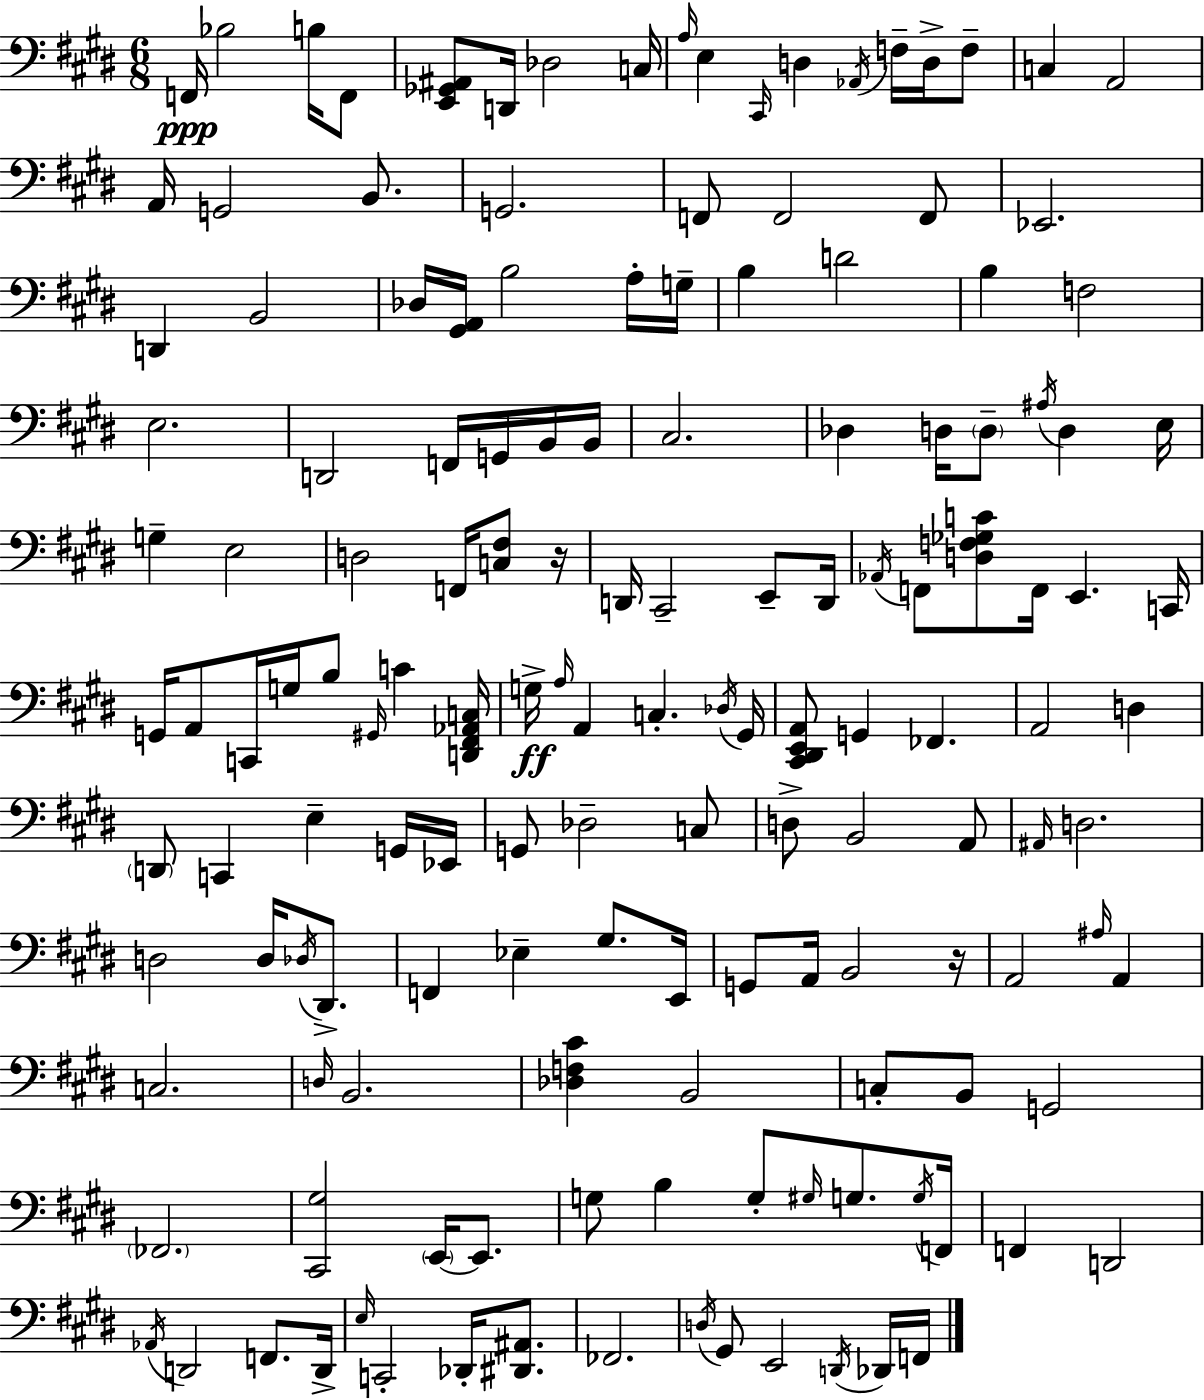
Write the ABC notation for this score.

X:1
T:
M:6/8
L:1/8
K:E clef=bass
!ppp!=F,,/2 _B,4 =B,/2 =F,, | [E,,_G,,^A,,] =D,,/2 _D,4 =C,/2 | {A,/2} E,2 {C,,/2} =D,2 {/_A,,/2} !tenuto!=F,/2 !accent!=D,/2 !tenuto!=F, | =C,2 A,,4 |
A,,/2 =G,,4 B,,3/2 | =G,,6 | =F,, =F,,4 =F,, | _E,,6 |
=D,,2 B,,4 | _D,/2 [G,,A,,]/2 B,4 .A,/2 !tenuto!=G,/2 | B,2 =D4 | B,2 =F,4 |
E,6 | =D,,4 =F,,/2 =G,,/2 B,,/2 B,,/2 | C,6 | _D,2 =D,/2 !tenuto!=D, {/^A,/2} =D,2 E,/2 |
!tenuto!=G,2 E,4 | =D,4 =F,,/2 [=C,^F,] z/2 | =D,,/2 !tenuto!C,,4 !tenuto!E,, =D,,/2 | {/_A,,/2} =F,, [=D,=F,_G,=C] =F,,/2 E,,3 =C,,/2 |
=G,,/2 A,, =C,,/2 =G,/2 B, {^G,,/2} =C2 [=D,,F,,_A,,=C,]/2 | !ff!!accent!=G,/2 {A,/2} A,,2 .=C,3 {/_D,/2} ^G,,/2 | [C,,D,,E,,A,,] =G,,2 _F,,3 | A,,4 =D,2 |
=D,, =C,,2 !tenuto!E,2 =G,,/2 _E,,/2 | =G,, !tenuto!_D,4 =C, | !accent!=D, B,,4 A,, | {^A,,/2} =D,6 |
=D,4 =D,/2 {/_D,/2} !accent!^D,,3/2 | =F,,2 !tenuto!_E,2 G,3/2 =E,,/2 | =G,, A,,/2 B,,4 z/2 | A,,4 {^A,/2} =A,,2 |
=C,6 | {=D,/2} B,,6 | [_D,=F,C]2 B,,4 | .=C, B,, =G,,4 |
_F,,6 | [C,,G,]4 E,,/2- E,,3/2 | =G, B,2 .=G, {^G,/2} =G,3/2 {/=G,/2} =F,,/2 | =F,,2 =D,,4 |
{/_A,,/2} =D,,4 =F,,3/2 !accent!=D,,/2 | {E,/2} .=C,,4 ._D,,/2 [^D,,^A,,]3/2 | _F,,6 | {/=D,/2} G,, E,,4 {/=D,,/2} _D,,/2 =F,,/2 |]